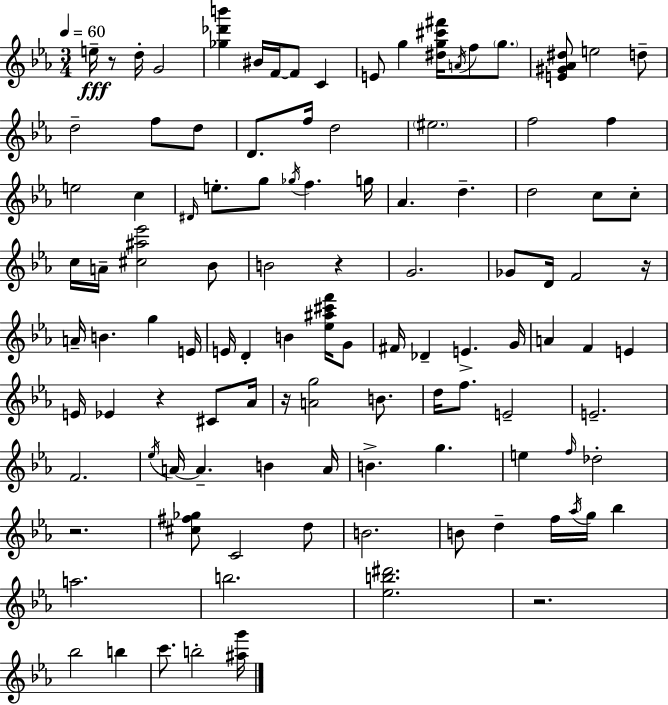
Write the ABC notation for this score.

X:1
T:
M:3/4
L:1/8
Q:1/4=60
K:Eb
!fff!!tenuto!=e/2 z .d/2 G4 | [_g_d'=b']2 ^B/2 F/2- F C2 | =E g2 [^dg^c'^f']/2 {/=A/2} =f g3/2 | [=E^GA^d] =e4 !tenuto!=d |
!tenuto!d4 f d | D3/2 f/2 d4 | ^e6 | f4 f2 |
=e4 c2 | {^D/2} .=e3/2 g {/_g/2} f3 =g/2 | A3 !tenuto!d3 | d4 c .c |
c/2 !tenuto!=A/2 [^c^ae']4 B | =B4 z2 | G6 | _G D/2 F4 z/2 |
!tenuto!=A/2 =B3 g2 =E/2 | =E/2 .D2 =B2 [_e^a^c'f']/2 G | ^F/2 !tenuto!_D2 !accent!=E3 G/2 | =A2 F2 =E2 |
=E/2 _E2 z2 ^C A/2 | z/2 [=Ag]4 =B3/2 | d/2 f3/2 !tenuto!=E4 | !tenuto!=E6 |
F6 | {/e/2} =A/2- !tenuto!=A3 =B2 =A/2 | !accent!=B3 g3 | =e2 {f/2} ._d4 |
z6 | [^c^f_g] =C4 d | =B6 | =B !tenuto!d2 f/2 {/a/2} g/2 _b2 |
=a6 | =b6 | [e=b^d']6 | z6 |
b4 =b2 | c'3/2 .=b4 [^ag']/2 |]